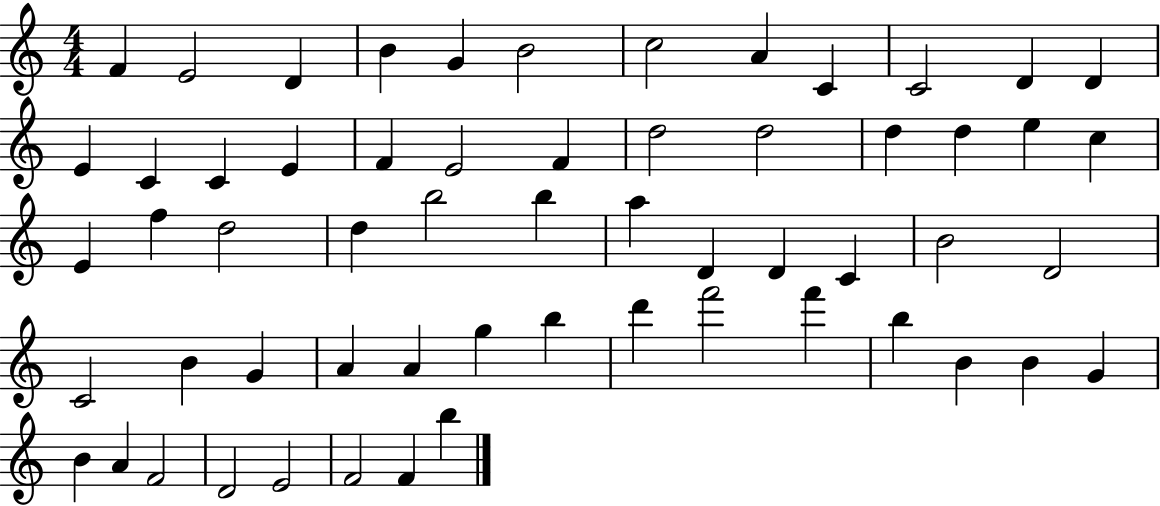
{
  \clef treble
  \numericTimeSignature
  \time 4/4
  \key c \major
  f'4 e'2 d'4 | b'4 g'4 b'2 | c''2 a'4 c'4 | c'2 d'4 d'4 | \break e'4 c'4 c'4 e'4 | f'4 e'2 f'4 | d''2 d''2 | d''4 d''4 e''4 c''4 | \break e'4 f''4 d''2 | d''4 b''2 b''4 | a''4 d'4 d'4 c'4 | b'2 d'2 | \break c'2 b'4 g'4 | a'4 a'4 g''4 b''4 | d'''4 f'''2 f'''4 | b''4 b'4 b'4 g'4 | \break b'4 a'4 f'2 | d'2 e'2 | f'2 f'4 b''4 | \bar "|."
}